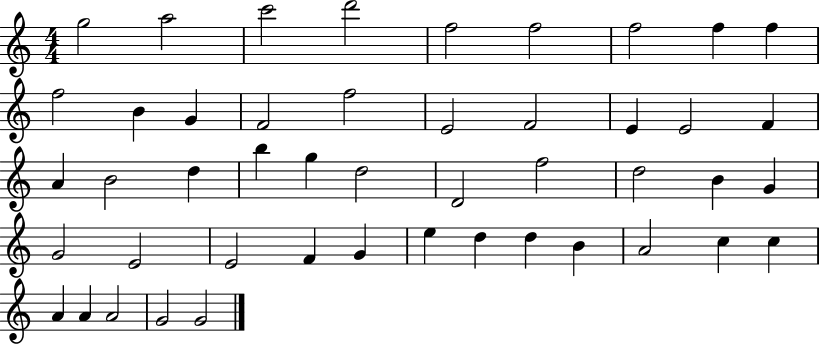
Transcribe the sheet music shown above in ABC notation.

X:1
T:
M:4/4
L:1/8
K:C
g4 a4 | c'4 d'4 | f4 f4 | f4 f2 f2 |
f4 B2 G2 | F4 f4 | E4 F4 | E2 E4 F2 |
A2 B4 d2 | b2 g2 d4 | D4 f4 | d4 B2 G2 |
G4 E4 | E4 F2 G2 | e2 d2 d2 B2 | A4 c2 c2 |
A2 A2 A4 | G4 G4 |]